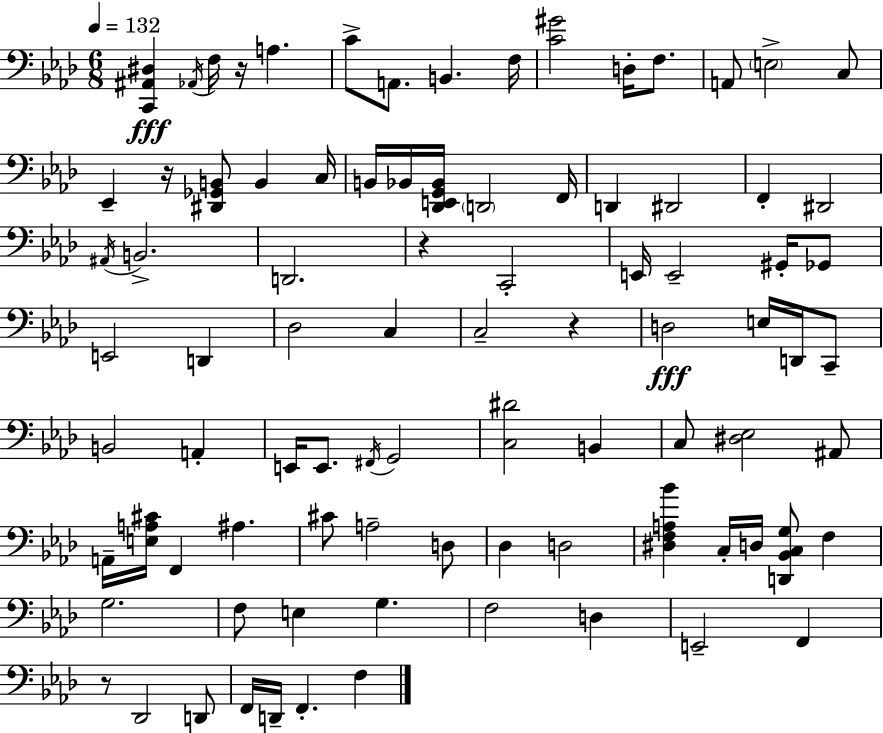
{
  \clef bass
  \numericTimeSignature
  \time 6/8
  \key aes \major
  \tempo 4 = 132
  <c, ais, dis>4\fff \acciaccatura { aes,16 } f16 r16 a4. | c'8-> a,8. b,4. f16 | <c' gis'>2 d16-. f8. | a,8 \parenthesize e2-> c8 | \break ees,4-- r16 <dis, ges, b,>8 b,4 c16 | b,16 bes,16 <des, e, g, bes,>16 \parenthesize d,2 f,16 | d,4 dis,2 | f,4-. dis,2 | \break \acciaccatura { ais,16 } b,2.-> | d,2. | r4 c,2-. | e,16 e,2-- gis,16-. ges,8 | \break e,2 d,4 | des2 c4 | c2-- r4 | d2\fff e16 d,16 c,8-- | \break b,2 a,4-. | e,16 e,8. \acciaccatura { fis,16 } g,2 | <c dis'>2 b,4 | c8 <dis ees>2 ais,8 | \break a,16-- <e a cis'>16 f,4 ais4. | cis'8 a2-- d8 | des4 d2 | <dis f a bes'>4 c16-. d16 <d, bes, c g>8 f4 | \break g2. | f8 e4 g4. | f2 d4 | e,2-- f,4 | \break r8 des,2 d,8 | f,16 d,16-- f,4.-. f4 | \bar "|."
}